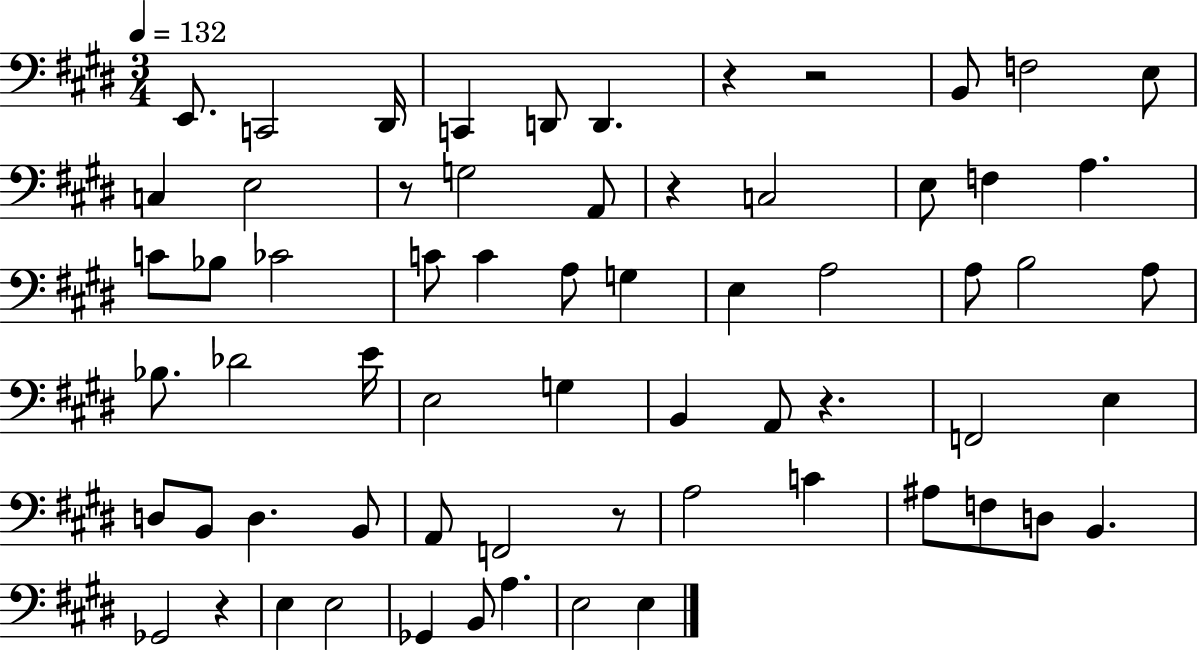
X:1
T:
M:3/4
L:1/8
Q:1/4=132
K:E clef=bass
E,,3/2 =C,,4 D,,/2 | =C,,2 =D,, =D,,3 | z2 z4 | B,, =F,4 E, |
=C,2 E,4 | z =G,4 A,, | z2 =C,4 | E, =F,2 A,3 |
=C _B, _C4 | =C =C2 A, =G,2 | E,2 A,4 | A, B,4 A, |
_B,3/2 _D4 E/2 | E,4 =G,2 | B,,2 A,, z3 | =F,,4 E,2 |
=D, B,, =D,3 B,, | A,, =F,,4 z | A,4 =C2 | ^A, =F, =D, B,,3 |
_G,,4 z2 | E,2 E,4 | _G,,2 B,, A,3 | E,4 E,2 |]